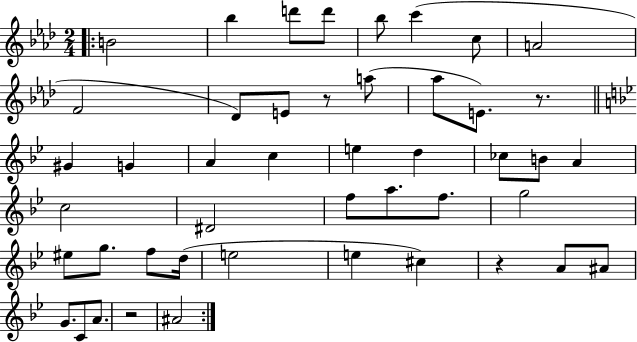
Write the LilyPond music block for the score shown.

{
  \clef treble
  \numericTimeSignature
  \time 2/4
  \key aes \major
  \repeat volta 2 { \bar ".|:" b'2 | bes''4 d'''8 d'''8 | bes''8 c'''4( c''8 | a'2 | \break f'2 | des'8) e'8 r8 a''8( | aes''8 e'8.) r8. | \bar "||" \break \key g \minor gis'4 g'4 | a'4 c''4 | e''4 d''4 | ces''8 b'8 a'4 | \break c''2 | dis'2 | f''8 a''8. f''8. | g''2 | \break eis''8 g''8. f''8 d''16( | e''2 | e''4 cis''4) | r4 a'8 ais'8 | \break g'8. c'8 a'8. | r2 | ais'2 | }
}